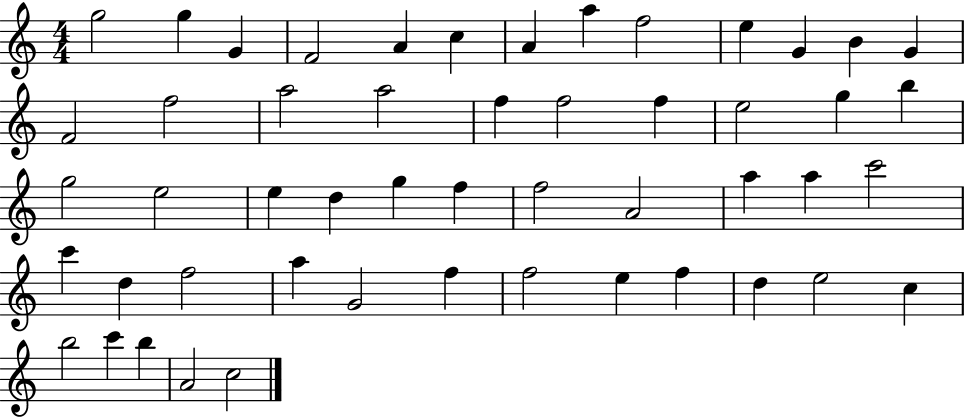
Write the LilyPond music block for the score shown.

{
  \clef treble
  \numericTimeSignature
  \time 4/4
  \key c \major
  g''2 g''4 g'4 | f'2 a'4 c''4 | a'4 a''4 f''2 | e''4 g'4 b'4 g'4 | \break f'2 f''2 | a''2 a''2 | f''4 f''2 f''4 | e''2 g''4 b''4 | \break g''2 e''2 | e''4 d''4 g''4 f''4 | f''2 a'2 | a''4 a''4 c'''2 | \break c'''4 d''4 f''2 | a''4 g'2 f''4 | f''2 e''4 f''4 | d''4 e''2 c''4 | \break b''2 c'''4 b''4 | a'2 c''2 | \bar "|."
}